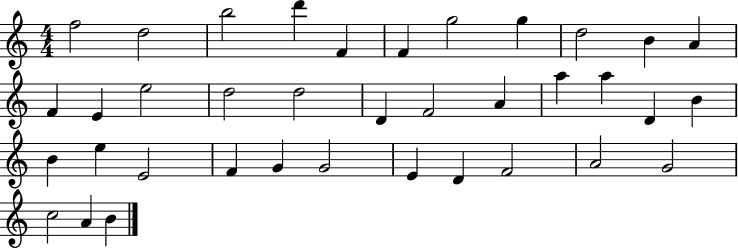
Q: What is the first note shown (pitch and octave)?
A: F5